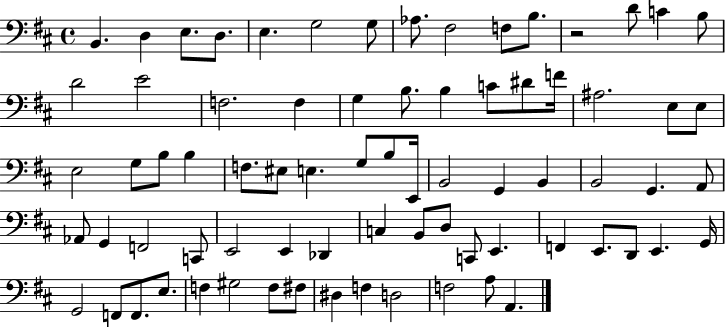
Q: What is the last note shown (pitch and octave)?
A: A2